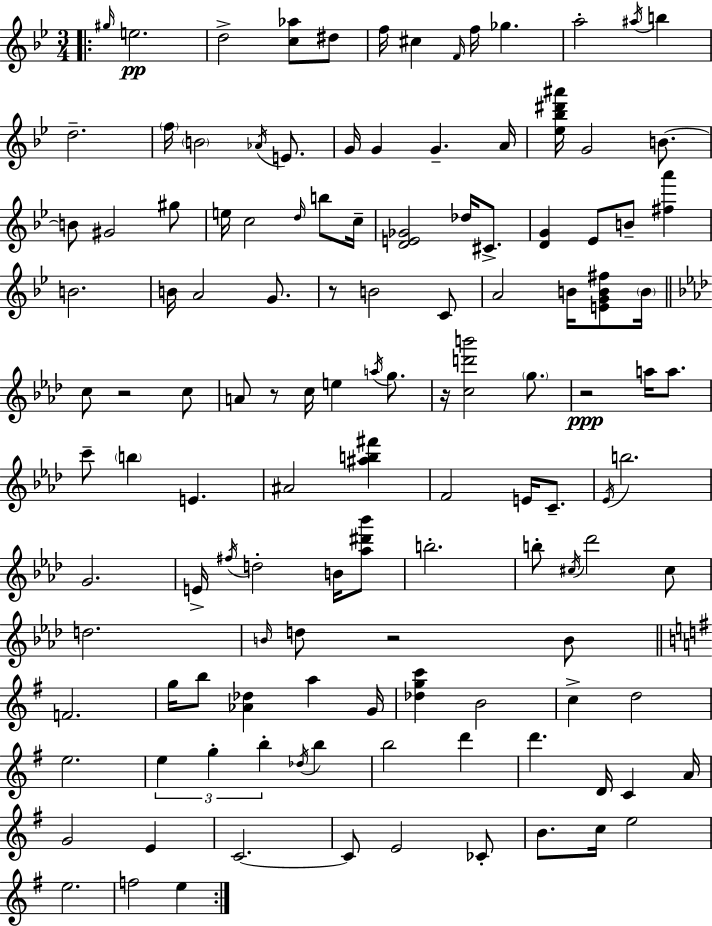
{
  \clef treble
  \numericTimeSignature
  \time 3/4
  \key bes \major
  \repeat volta 2 { \bar ".|:" \grace { gis''16 }\pp e''2. | d''2-> <c'' aes''>8 dis''8 | f''16 cis''4 \grace { f'16 } f''16 ges''4. | a''2-. \acciaccatura { ais''16 } b''4 | \break d''2.-- | \parenthesize f''16 \parenthesize b'2 \acciaccatura { aes'16 } e'8. | g'16 g'4 g'4.-- a'16 | <ees'' bes'' dis''' ais'''>16 g'2 b'8.~ | \break b'8 gis'2 gis''8 | e''16 c''2 \grace { d''16 } b''8 c''16-- | <d' e' ges'>2 des''16 cis'8.-> | <d' g'>4 ees'8 b'8-- <fis'' a'''>4 | \break b'2. | b'16 a'2 g'8. | r8 b'2 c'8 | a'2 b'16 <e' g' b' fis''>8 \parenthesize b'16 | \break \bar "||" \break \key f \minor c''8 r2 c''8 | a'8 r8 c''16 e''4 \acciaccatura { a''16 } g''8. | r16 <c'' d''' b'''>2 \parenthesize g''8. | r2\ppp a''16 a''8. | \break c'''8-- \parenthesize b''4 e'4. | ais'2 <ais'' b'' fis'''>4 | f'2 e'16 c'8.-- | \acciaccatura { ees'16 } b''2. | \break g'2. | e'16-> \acciaccatura { fis''16 } d''2-. b'16 <aes'' dis''' bes'''>8 | b''2.-. | b''8-. \acciaccatura { cis''16 } des'''2 cis''8 | \break d''2. | \grace { b'16 } d''8 r2 b'8 | \bar "||" \break \key g \major f'2. | g''16 b''8 <aes' des''>4 a''4 g'16 | <des'' g'' c'''>4 b'2 | c''4-> d''2 | \break e''2. | \tuplet 3/2 { e''4 g''4-. b''4-. } \acciaccatura { des''16 } b''4 | b''2 d'''4 | d'''4. d'16 c'4 a'16 | \break g'2 e'4 | c'2.~ | c'8 e'2 ces'8-. | b'8. c''16 e''2 | \break e''2. | f''2 e''4 | }
}